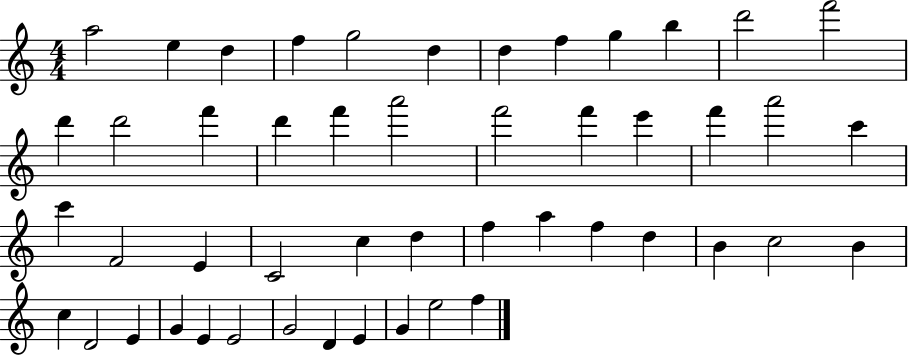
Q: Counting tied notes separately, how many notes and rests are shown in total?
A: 49